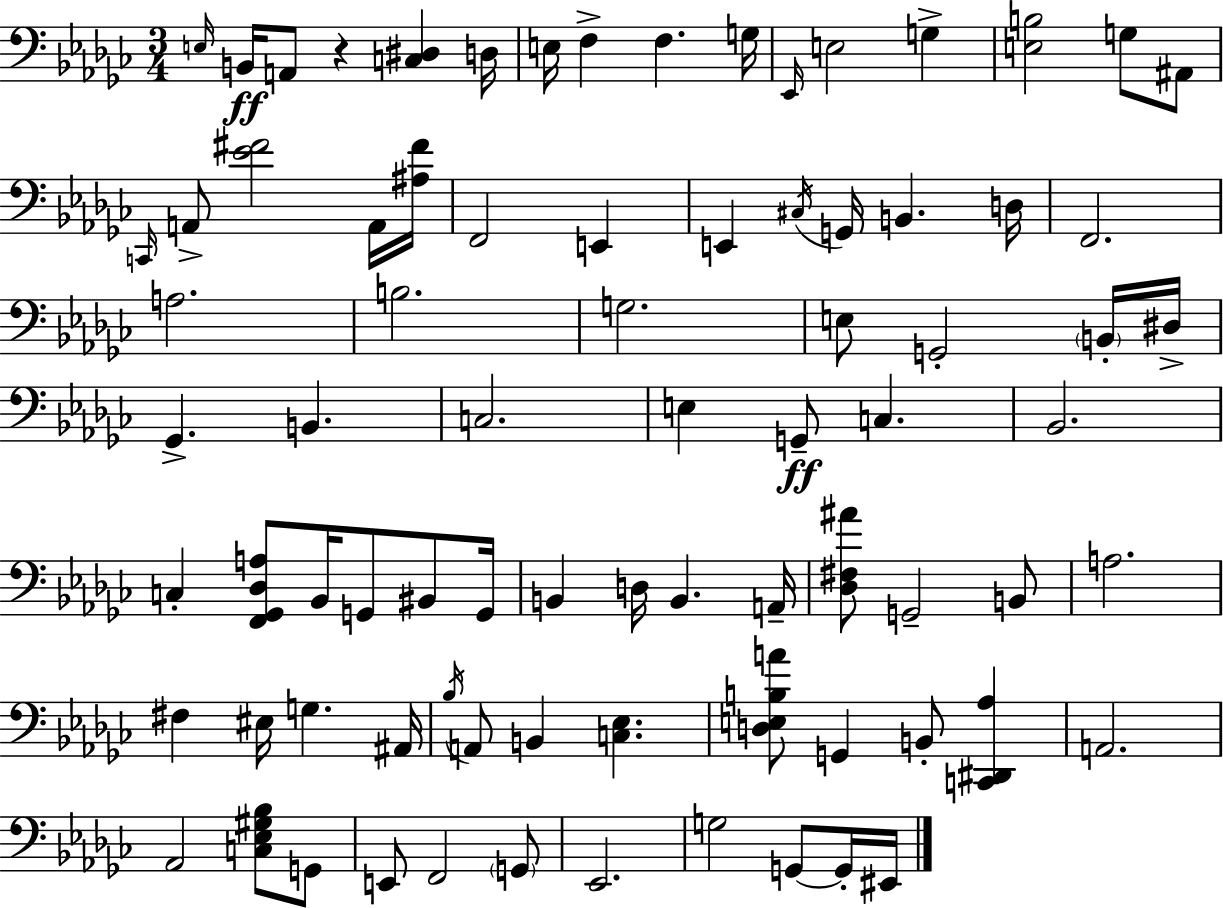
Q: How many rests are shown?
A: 1